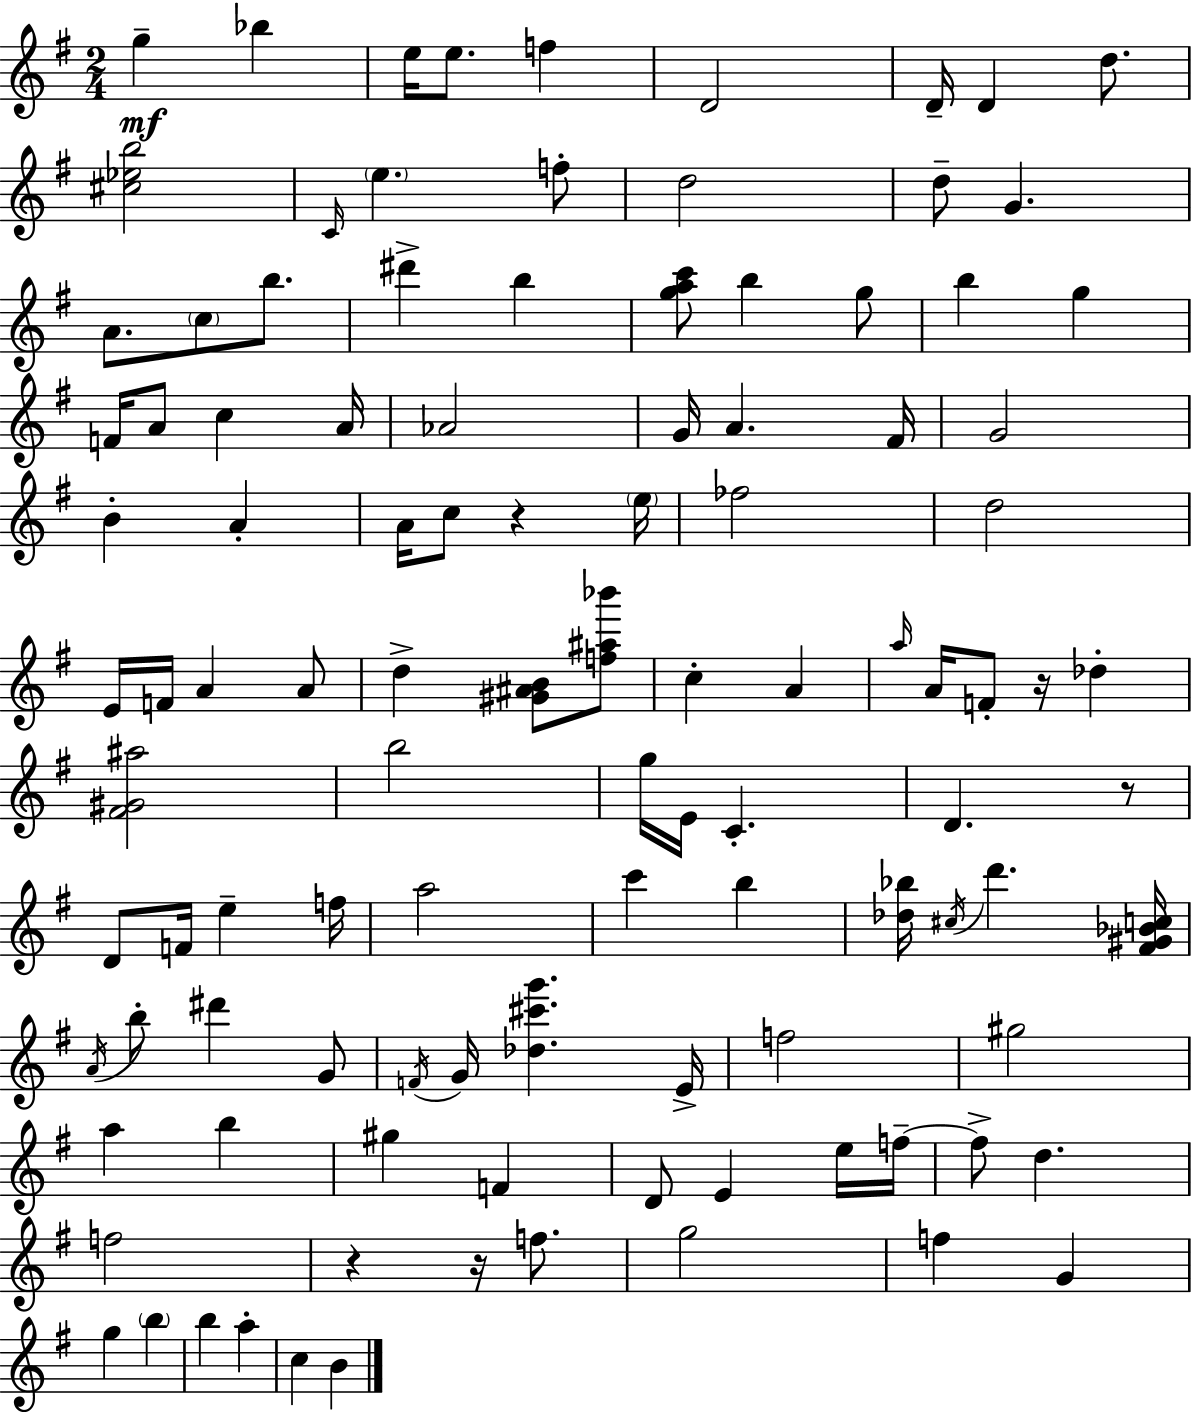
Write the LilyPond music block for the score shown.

{
  \clef treble
  \numericTimeSignature
  \time 2/4
  \key e \minor
  g''4--\mf bes''4 | e''16 e''8. f''4 | d'2 | d'16-- d'4 d''8. | \break <cis'' ees'' b''>2 | \grace { c'16 } \parenthesize e''4. f''8-. | d''2 | d''8-- g'4. | \break a'8. \parenthesize c''8 b''8. | dis'''4-> b''4 | <g'' a'' c'''>8 b''4 g''8 | b''4 g''4 | \break f'16 a'8 c''4 a'16 | aes'2 | g'16 a'4. fis'16 | g'2 | \break b'4-. a'4-. | a'16 c''8 r4 \parenthesize e''16 | fes''2 | d''2 | \break e'16 f'16 a'4 a'8 | d''4-> <gis' ais' b'>8 <f'' ais'' bes'''>8 | c''4-. a'4 | \grace { a''16 } a'16 f'8-. r16 des''4-. | \break <fis' gis' ais''>2 | b''2 | g''16 e'16 c'4.-. | d'4. r8 | \break d'8 f'16 e''4-- f''16 | a''2 | c'''4 b''4 | <des'' bes''>16 \acciaccatura { cis''16 } d'''4. <fis' gis' bes' c''>16 | \break \acciaccatura { a'16 } b''8-. dis'''4 g'8 | \acciaccatura { f'16 } g'16 <des'' cis''' g'''>4. e'16-> | f''2 | gis''2 | \break a''4 b''4 | gis''4 f'4 | d'8 e'4 e''16 f''16--~ | f''8-> d''4. | \break f''2 | r4 r16 f''8. | g''2 | f''4 g'4 | \break g''4 \parenthesize b''4 | b''4 a''4-. | c''4 b'4 | \bar "|."
}